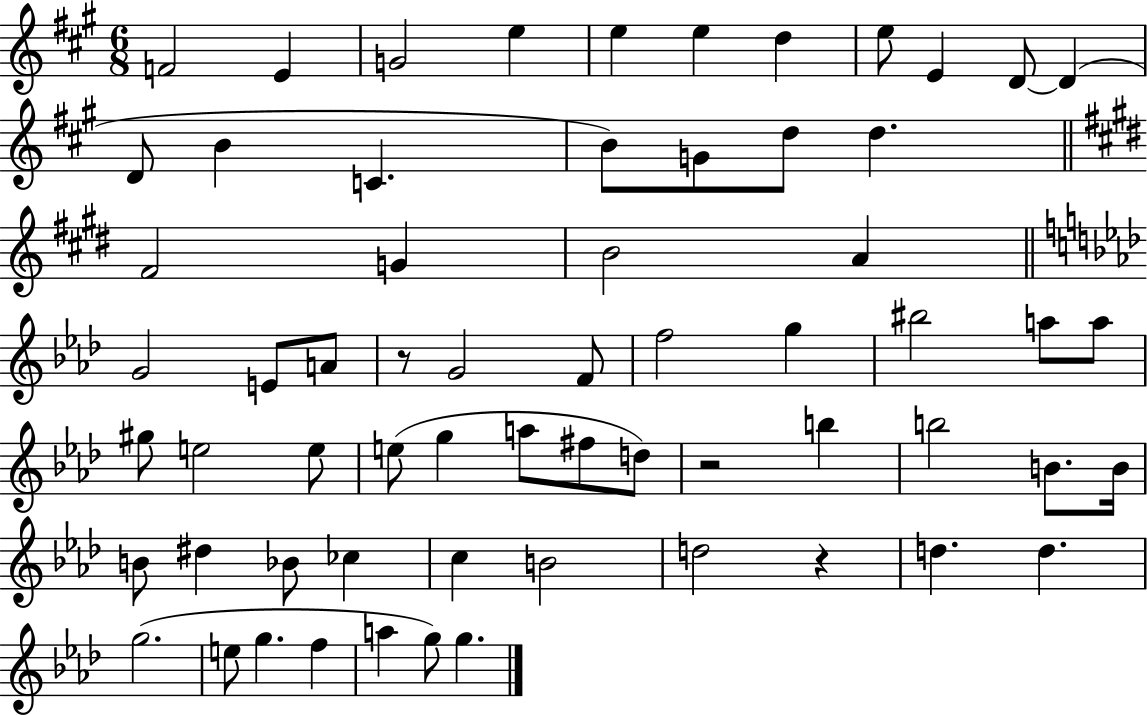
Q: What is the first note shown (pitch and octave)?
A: F4